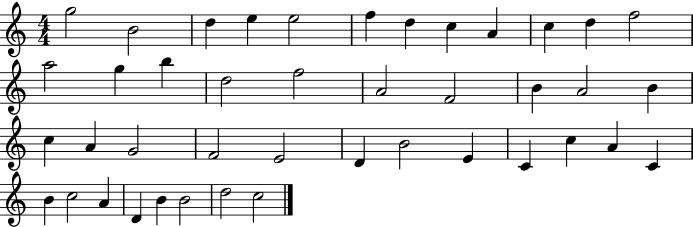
{
  \clef treble
  \numericTimeSignature
  \time 4/4
  \key c \major
  g''2 b'2 | d''4 e''4 e''2 | f''4 d''4 c''4 a'4 | c''4 d''4 f''2 | \break a''2 g''4 b''4 | d''2 f''2 | a'2 f'2 | b'4 a'2 b'4 | \break c''4 a'4 g'2 | f'2 e'2 | d'4 b'2 e'4 | c'4 c''4 a'4 c'4 | \break b'4 c''2 a'4 | d'4 b'4 b'2 | d''2 c''2 | \bar "|."
}